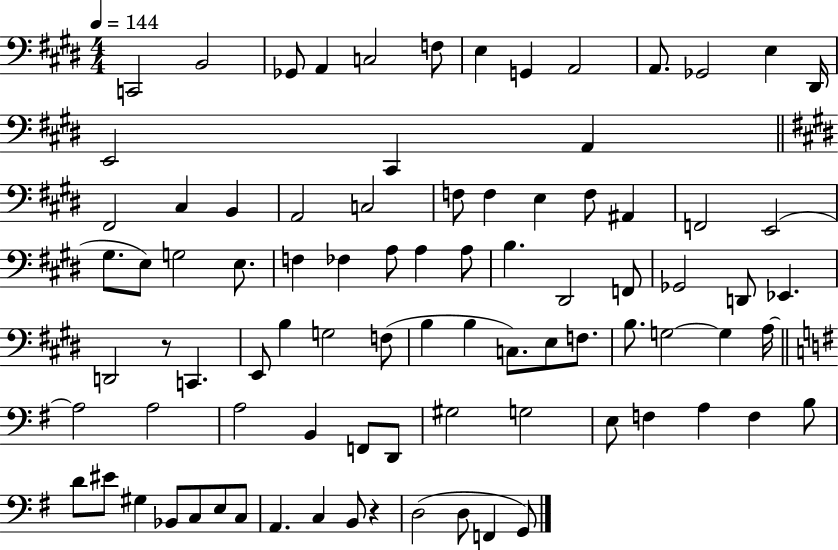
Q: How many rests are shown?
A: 2